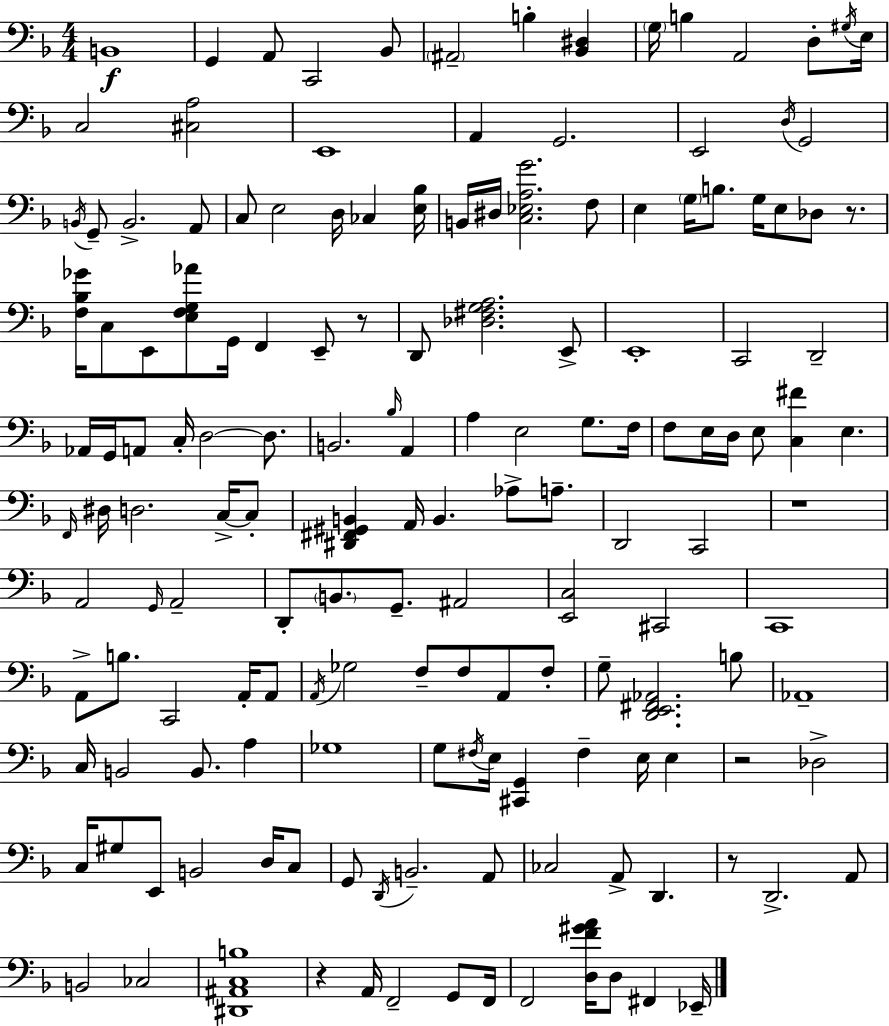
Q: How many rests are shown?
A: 6